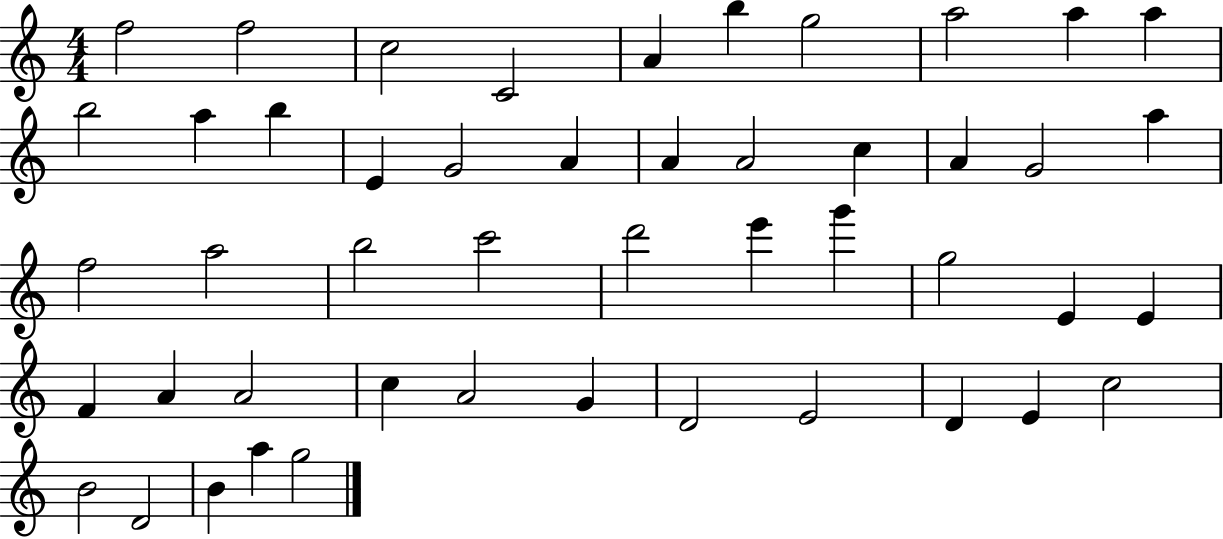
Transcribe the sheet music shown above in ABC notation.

X:1
T:
M:4/4
L:1/8
K:C
f4 f4 | c4 C4 | A2 b2 g4 | a4 a2 a2 |
b4 a2 b2 | E2 G4 A2 | A2 A4 c2 | A2 G4 a2 |
f4 a4 | b4 c'4 | d'4 e'2 g'2 | g4 E2 E2 |
F2 A2 A4 | c2 A4 G2 | D4 E4 | D2 E2 c4 |
B4 D4 | B2 a2 g4 |]